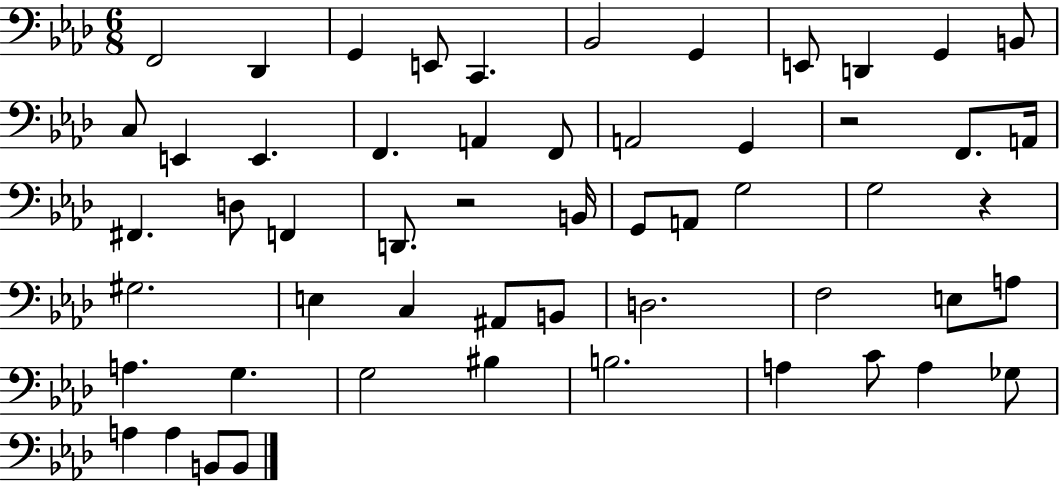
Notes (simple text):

F2/h Db2/q G2/q E2/e C2/q. Bb2/h G2/q E2/e D2/q G2/q B2/e C3/e E2/q E2/q. F2/q. A2/q F2/e A2/h G2/q R/h F2/e. A2/s F#2/q. D3/e F2/q D2/e. R/h B2/s G2/e A2/e G3/h G3/h R/q G#3/h. E3/q C3/q A#2/e B2/e D3/h. F3/h E3/e A3/e A3/q. G3/q. G3/h B#3/q B3/h. A3/q C4/e A3/q Gb3/e A3/q A3/q B2/e B2/e